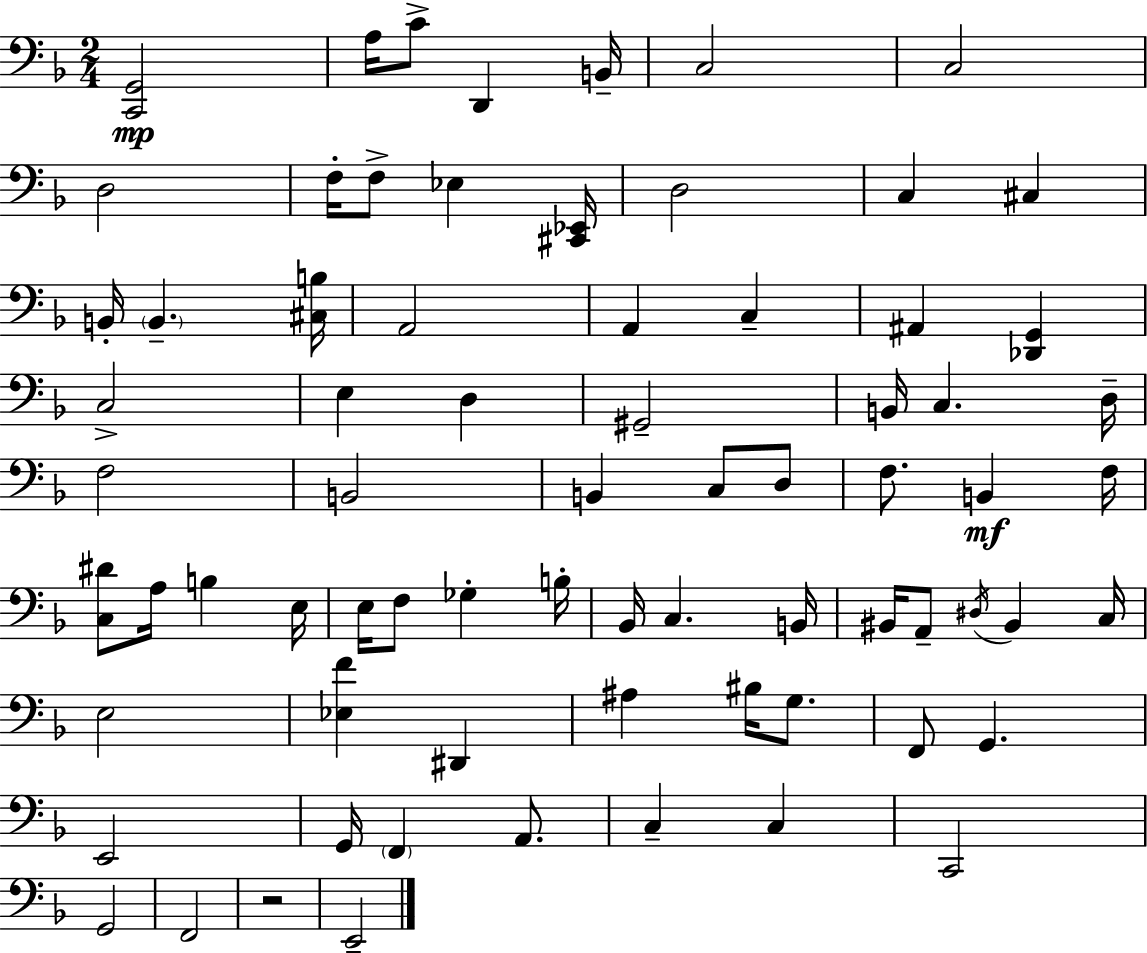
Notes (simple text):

[C2,G2]/h A3/s C4/e D2/q B2/s C3/h C3/h D3/h F3/s F3/e Eb3/q [C#2,Eb2]/s D3/h C3/q C#3/q B2/s B2/q. [C#3,B3]/s A2/h A2/q C3/q A#2/q [Db2,G2]/q C3/h E3/q D3/q G#2/h B2/s C3/q. D3/s F3/h B2/h B2/q C3/e D3/e F3/e. B2/q F3/s [C3,D#4]/e A3/s B3/q E3/s E3/s F3/e Gb3/q B3/s Bb2/s C3/q. B2/s B#2/s A2/e {D#3/s} B#2/q C3/s E3/h [Eb3,F4]/q D#2/q A#3/q B#3/s G3/e. F2/e G2/q. E2/h G2/s F2/q A2/e. C3/q C3/q C2/h G2/h F2/h R/h E2/h